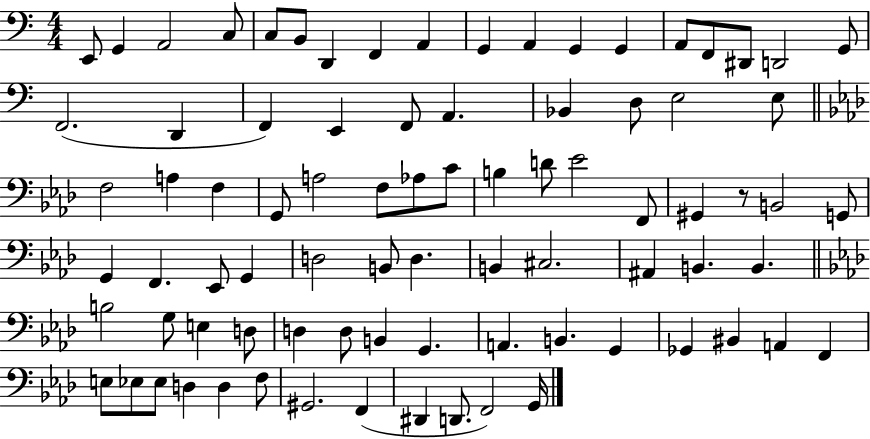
E2/e G2/q A2/h C3/e C3/e B2/e D2/q F2/q A2/q G2/q A2/q G2/q G2/q A2/e F2/e D#2/e D2/h G2/e F2/h. D2/q F2/q E2/q F2/e A2/q. Bb2/q D3/e E3/h E3/e F3/h A3/q F3/q G2/e A3/h F3/e Ab3/e C4/e B3/q D4/e Eb4/h F2/e G#2/q R/e B2/h G2/e G2/q F2/q. Eb2/e G2/q D3/h B2/e D3/q. B2/q C#3/h. A#2/q B2/q. B2/q. B3/h G3/e E3/q D3/e D3/q D3/e B2/q G2/q. A2/q. B2/q. G2/q Gb2/q B#2/q A2/q F2/q E3/e Eb3/e Eb3/e D3/q D3/q F3/e G#2/h. F2/q D#2/q D2/e. F2/h G2/s